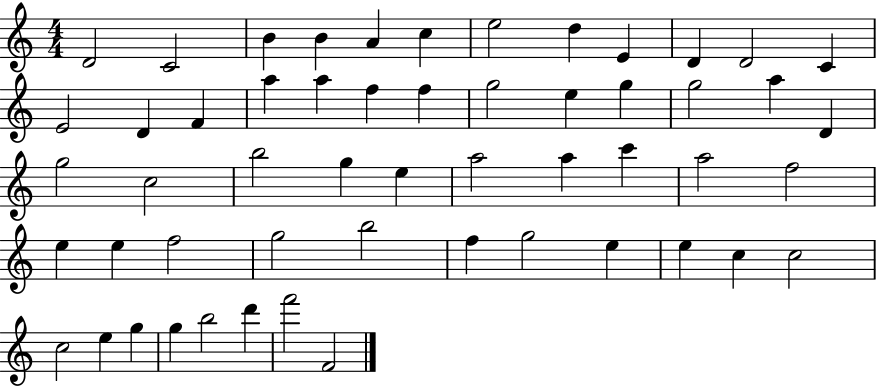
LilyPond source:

{
  \clef treble
  \numericTimeSignature
  \time 4/4
  \key c \major
  d'2 c'2 | b'4 b'4 a'4 c''4 | e''2 d''4 e'4 | d'4 d'2 c'4 | \break e'2 d'4 f'4 | a''4 a''4 f''4 f''4 | g''2 e''4 g''4 | g''2 a''4 d'4 | \break g''2 c''2 | b''2 g''4 e''4 | a''2 a''4 c'''4 | a''2 f''2 | \break e''4 e''4 f''2 | g''2 b''2 | f''4 g''2 e''4 | e''4 c''4 c''2 | \break c''2 e''4 g''4 | g''4 b''2 d'''4 | f'''2 f'2 | \bar "|."
}